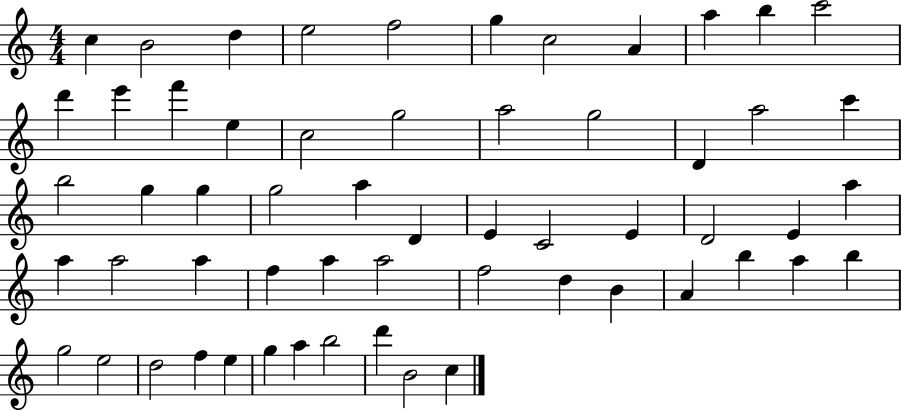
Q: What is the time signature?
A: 4/4